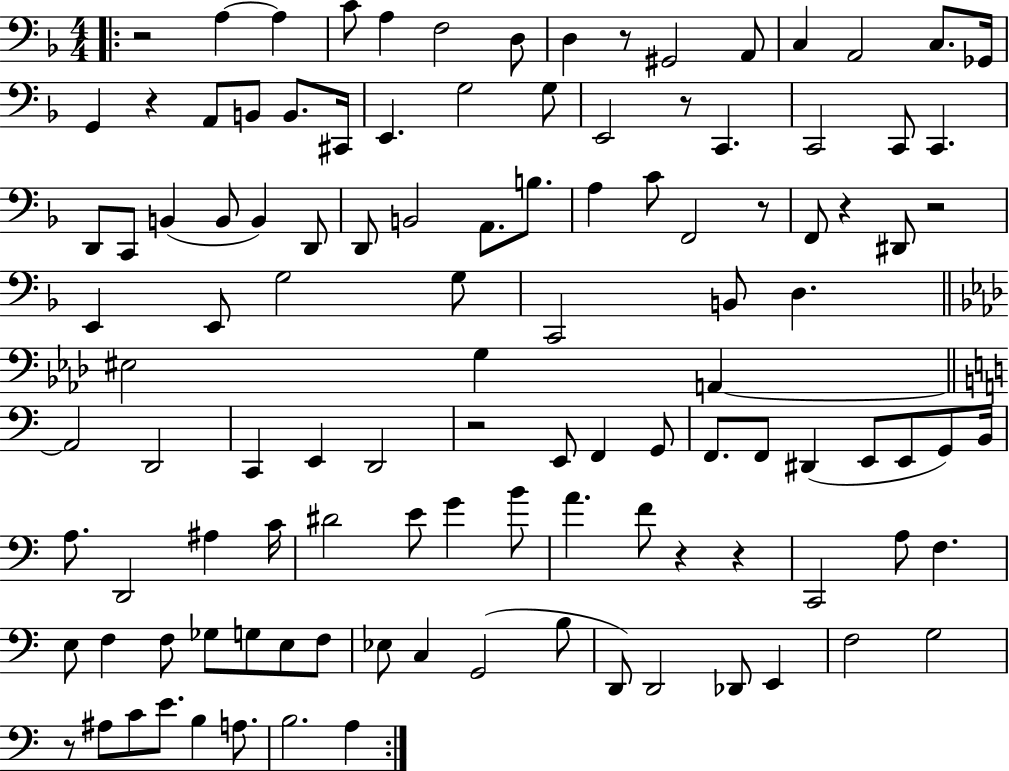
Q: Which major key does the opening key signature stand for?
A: F major